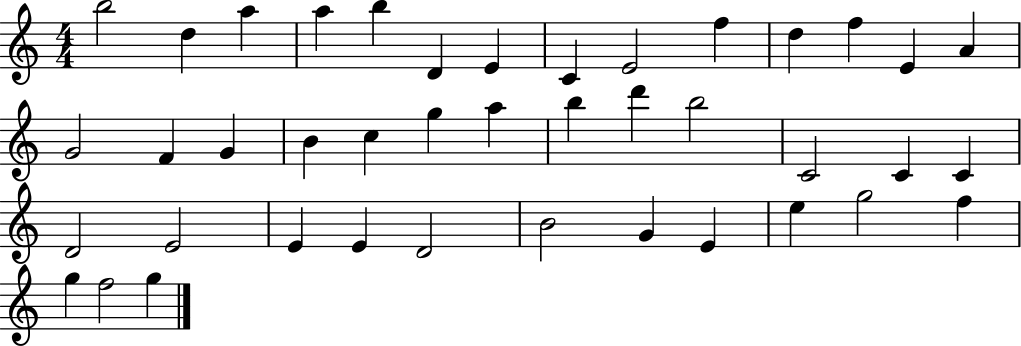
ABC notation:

X:1
T:
M:4/4
L:1/8
K:C
b4 d2 a2 | a2 b2 D2 E2 | C2 E4 f2 | d2 f2 E2 A2 |
G4 F2 G2 | B2 c2 g2 a2 | b2 d'2 b4 | C4 C2 C2 |
D4 E4 | E2 E2 D4 | B4 G2 E2 | e2 g4 f2 |
g2 f4 g2 |]